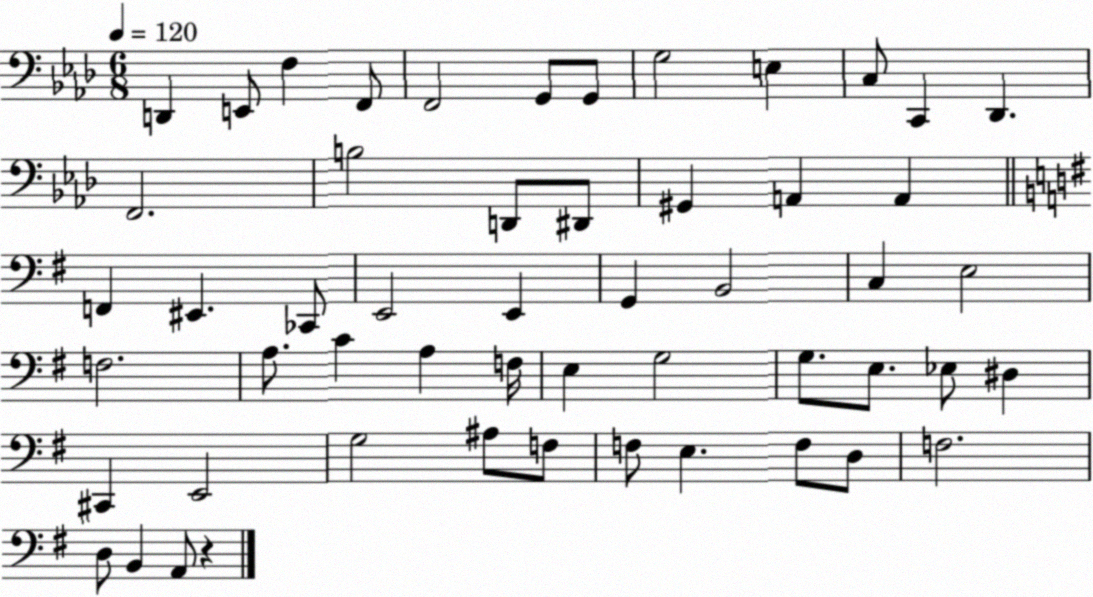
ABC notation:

X:1
T:
M:6/8
L:1/8
Q:1/4=120
K:Ab clef=bass
=D,,2 =E,, F,2 F,, | F,,4 G,, G,, | G,4 =E,2 | C, C,,2 D,,3 |
F,,6 | =B,4 =D,, ^D,, | ^G,,2 =A,,2 =A,,2 ||
K:Em clef=bass
=F,,2 ^E,,3 _C,, | E,,4 E,,2 | G,,2 B,,4 | C,2 E,4 |
=F,6 | A,3/2 C2 A,2 =F,/2 | E,2 G,4 | G,3/2 E,3/2 _E, ^D,2 |
^C,,2 E,,4 | G,4 ^A, =F, | =F, E,3 =F, D, | =F,6 |
D, B,,2 A,, z2 |]